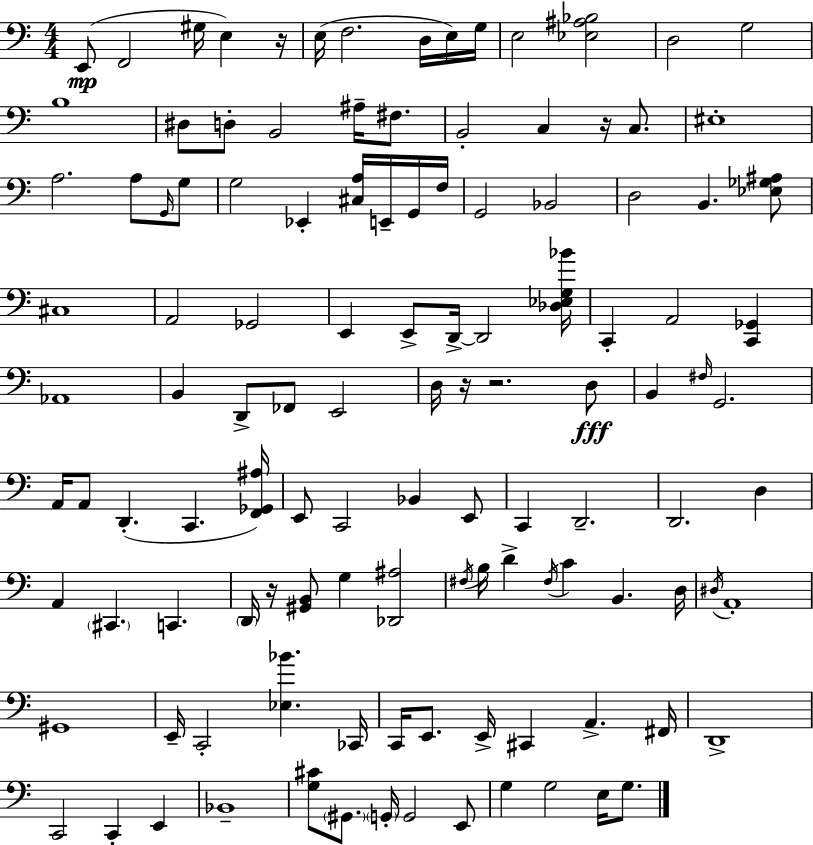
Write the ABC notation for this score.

X:1
T:
M:4/4
L:1/8
K:C clef=bass
(!mp!E,, F,,4 ^G,/2 E,2) z/2 | (E,/2 F,6 D,/2 E,/2) G,/2 | E,4 [_E,^A,_B,]4 | D,4 G,4 |
B,8 | ^D, .=D, B,,4 !tenuto!^A,/2 ^F,3/2 | .B,,4 C,2 z/2 C,3/2 | .^E,8 |
A,6 A, {G,,/2} G, | G,4 ._E,,2 [^C,A,]/2 !tenuto!=E,,/2 G,,/2 F,/2 | G,,4 _B,,4 | D,4 B,,3 [_E,_G,^A,] |
^C,8 | A,,4 _G,,4 | E,,2 !accent!E,, !accent!D,,/2- D,,4 [_D,_E,G,_B]/2 | .C,,2 A,,4 [C,,_G,,]2 |
_A,,8 | B,,2 !accent!D,, _F,, E,,4 | D,/2 z/2 z6 !fff!D, | B,,2 {^F,/2} G,,6 |
A,,/2 A,, (.D,,3 C,,3 [F,,_G,,^A,]/2) | E,, C,,4 _B,,2 E,, | C,,2 !tenuto!D,,6 | D,,6 D,2 |
A,,2 ^C,,3 =C,,3 | D,,/2 z/2 [^G,,B,,] =G,2 [_D,,^A,]4 | {/^F,/2} B,/2 !accent!D2 {/^F,/2} C2 B,,3 D,/2 | {/^D,/2} .A,,8 |
^G,,8 | !tenuto!E,,/2 .C,,4 [_E,_B]3 _C,,/2 | C,,/2 E,,3/2 !accent!E,,/2 ^C,,2 !accent!A,,3 ^F,,/2 | !accent!D,,8 |
C,,4 .C,,2 E,,2 | !tenuto!_B,,8 | [G,^C] ^G,,3/2 .=G,,/2 =G,,4 E,, | G,2 G,4 E,/2 G,3/2 |]